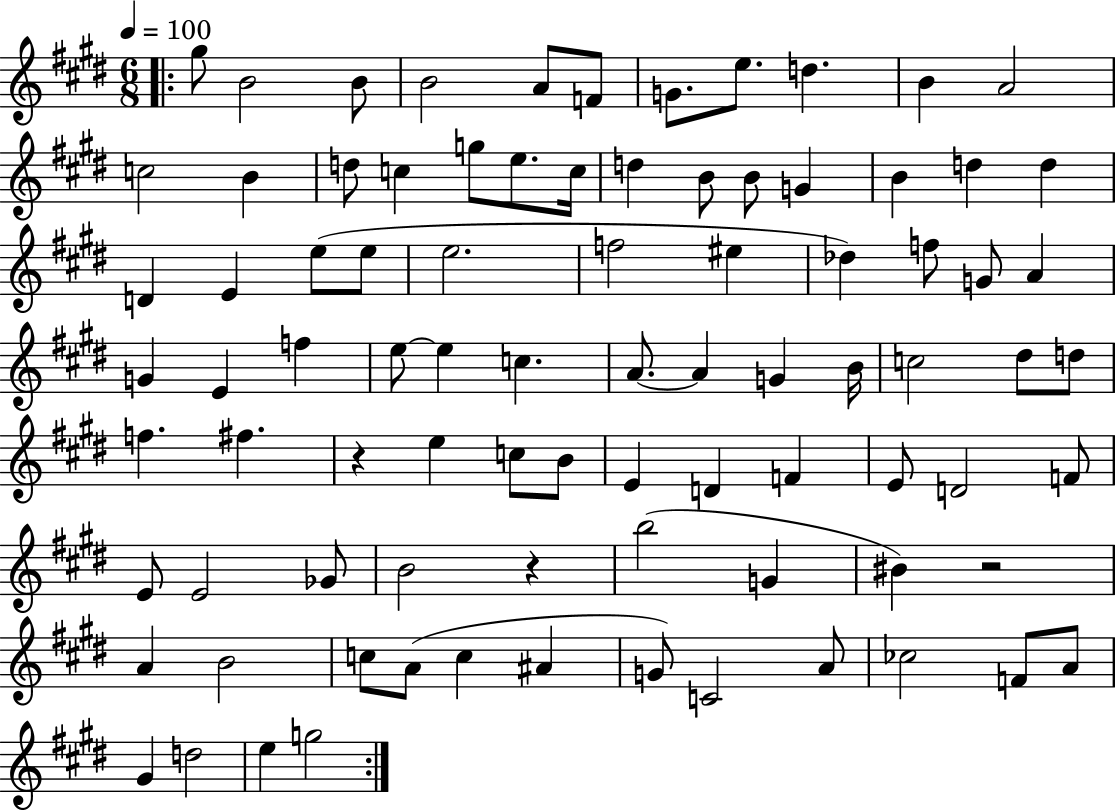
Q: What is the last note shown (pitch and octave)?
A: G5